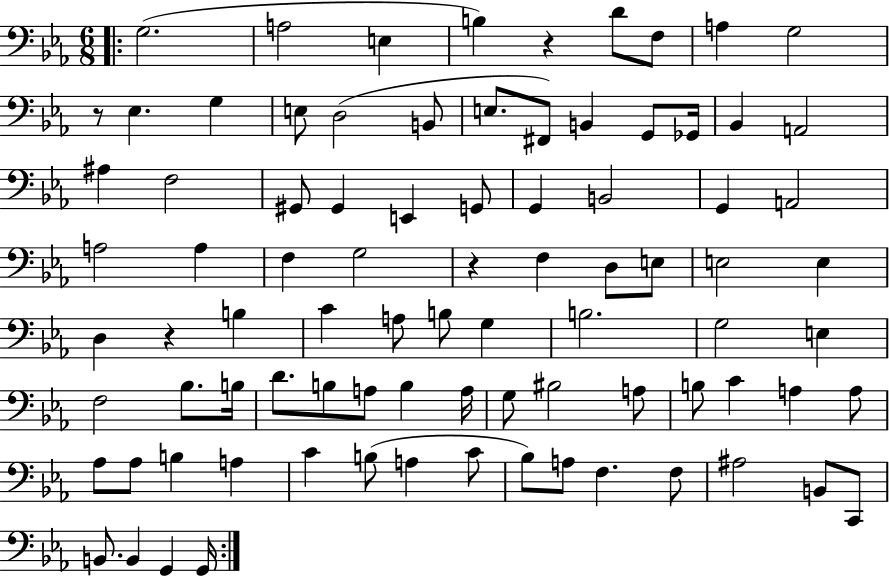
{
  \clef bass
  \numericTimeSignature
  \time 6/8
  \key ees \major
  \repeat volta 2 { \bar ".|:" g2.( | a2 e4 | b4) r4 d'8 f8 | a4 g2 | \break r8 ees4. g4 | e8 d2( b,8 | e8. fis,8) b,4 g,8 ges,16 | bes,4 a,2 | \break ais4 f2 | gis,8 gis,4 e,4 g,8 | g,4 b,2 | g,4 a,2 | \break a2 a4 | f4 g2 | r4 f4 d8 e8 | e2 e4 | \break d4 r4 b4 | c'4 a8 b8 g4 | b2. | g2 e4 | \break f2 bes8. b16 | d'8. b8 a8 b4 a16 | g8 bis2 a8 | b8 c'4 a4 a8 | \break aes8 aes8 b4 a4 | c'4 b8( a4 c'8 | bes8) a8 f4. f8 | ais2 b,8 c,8 | \break b,8. b,4 g,4 g,16 | }
}